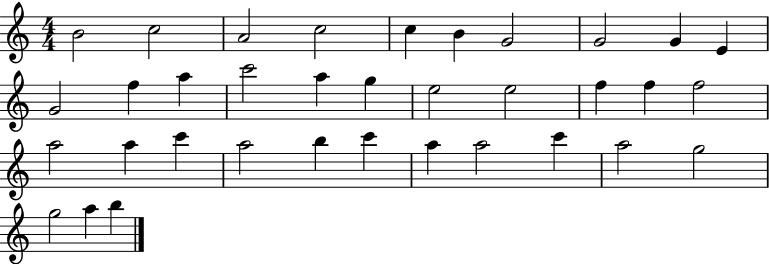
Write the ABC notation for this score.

X:1
T:
M:4/4
L:1/8
K:C
B4 c4 | A4 c4 | c2 B2 G4 | G4 G2 E2 |
G4 f2 a2 | c'4 a2 g2 | e4 e4 | f2 f2 f4 |
a4 a2 c'2 | a4 b2 c'2 | a2 a4 c'2 | a4 g4 |
g4 a2 b2 |]